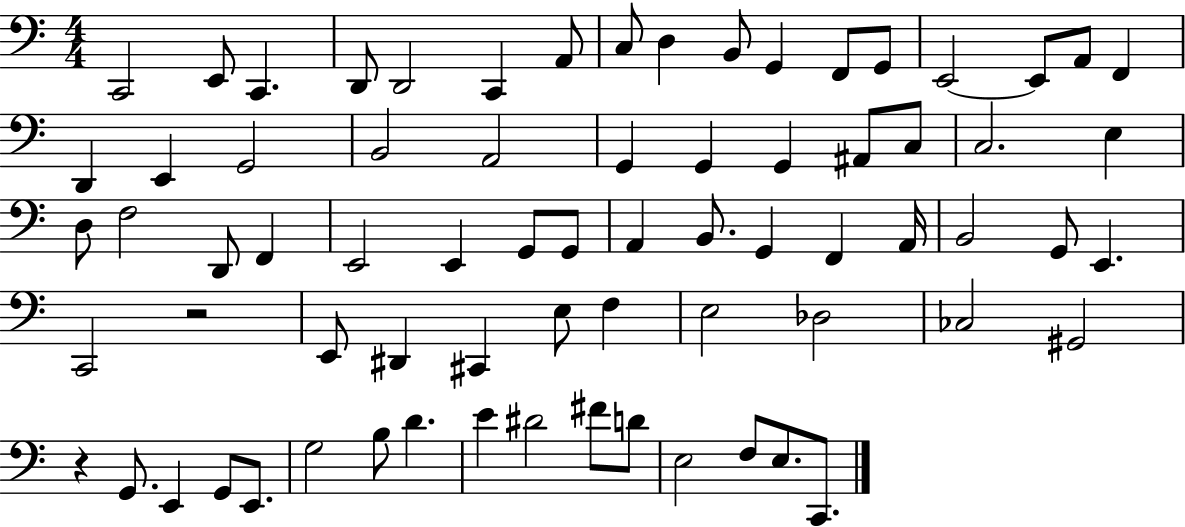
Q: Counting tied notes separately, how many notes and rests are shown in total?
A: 72